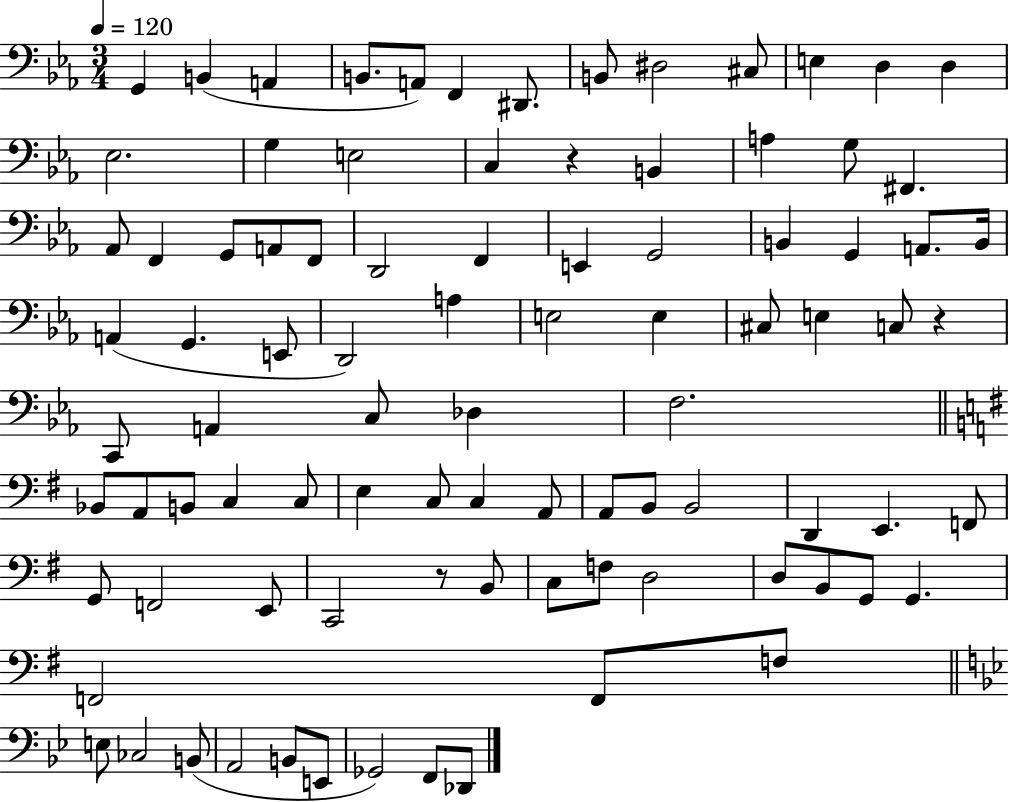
{
  \clef bass
  \numericTimeSignature
  \time 3/4
  \key ees \major
  \tempo 4 = 120
  g,4 b,4( a,4 | b,8. a,8) f,4 dis,8. | b,8 dis2 cis8 | e4 d4 d4 | \break ees2. | g4 e2 | c4 r4 b,4 | a4 g8 fis,4. | \break aes,8 f,4 g,8 a,8 f,8 | d,2 f,4 | e,4 g,2 | b,4 g,4 a,8. b,16 | \break a,4( g,4. e,8 | d,2) a4 | e2 e4 | cis8 e4 c8 r4 | \break c,8 a,4 c8 des4 | f2. | \bar "||" \break \key g \major bes,8 a,8 b,8 c4 c8 | e4 c8 c4 a,8 | a,8 b,8 b,2 | d,4 e,4. f,8 | \break g,8 f,2 e,8 | c,2 r8 b,8 | c8 f8 d2 | d8 b,8 g,8 g,4. | \break f,2 f,8 f8 | \bar "||" \break \key bes \major e8 ces2 b,8( | a,2 b,8 e,8 | ges,2) f,8 des,8 | \bar "|."
}